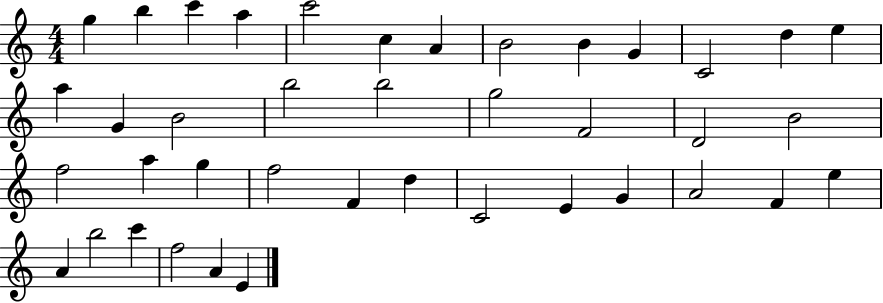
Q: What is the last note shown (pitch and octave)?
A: E4